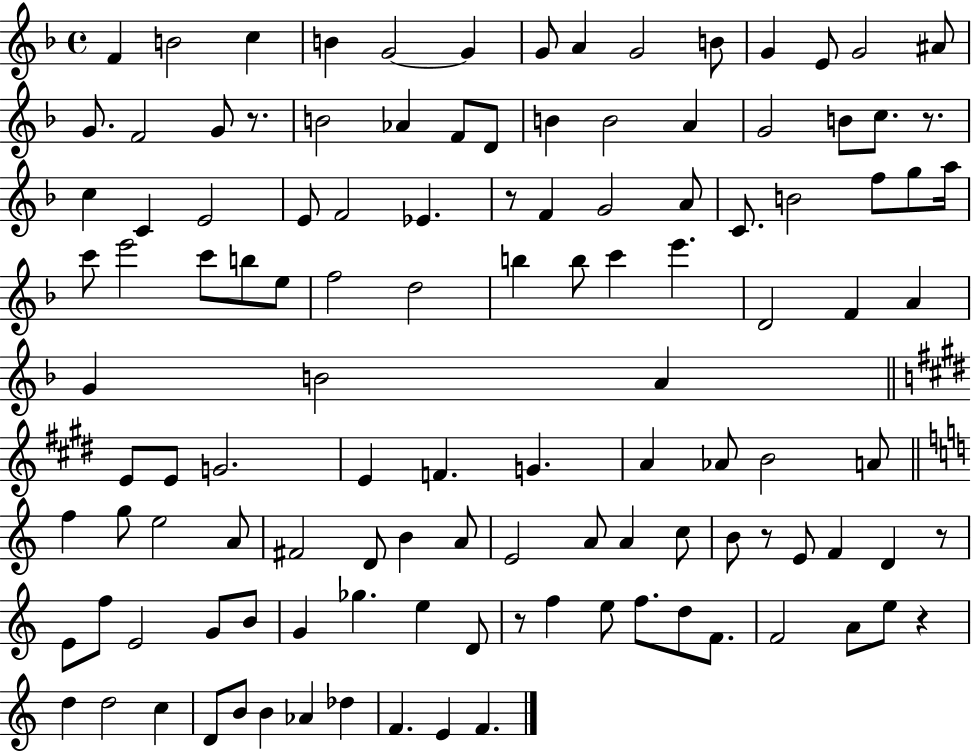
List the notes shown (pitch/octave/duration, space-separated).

F4/q B4/h C5/q B4/q G4/h G4/q G4/e A4/q G4/h B4/e G4/q E4/e G4/h A#4/e G4/e. F4/h G4/e R/e. B4/h Ab4/q F4/e D4/e B4/q B4/h A4/q G4/h B4/e C5/e. R/e. C5/q C4/q E4/h E4/e F4/h Eb4/q. R/e F4/q G4/h A4/e C4/e. B4/h F5/e G5/e A5/s C6/e E6/h C6/e B5/e E5/e F5/h D5/h B5/q B5/e C6/q E6/q. D4/h F4/q A4/q G4/q B4/h A4/q E4/e E4/e G4/h. E4/q F4/q. G4/q. A4/q Ab4/e B4/h A4/e F5/q G5/e E5/h A4/e F#4/h D4/e B4/q A4/e E4/h A4/e A4/q C5/e B4/e R/e E4/e F4/q D4/q R/e E4/e F5/e E4/h G4/e B4/e G4/q Gb5/q. E5/q D4/e R/e F5/q E5/e F5/e. D5/e F4/e. F4/h A4/e E5/e R/q D5/q D5/h C5/q D4/e B4/e B4/q Ab4/q Db5/q F4/q. E4/q F4/q.